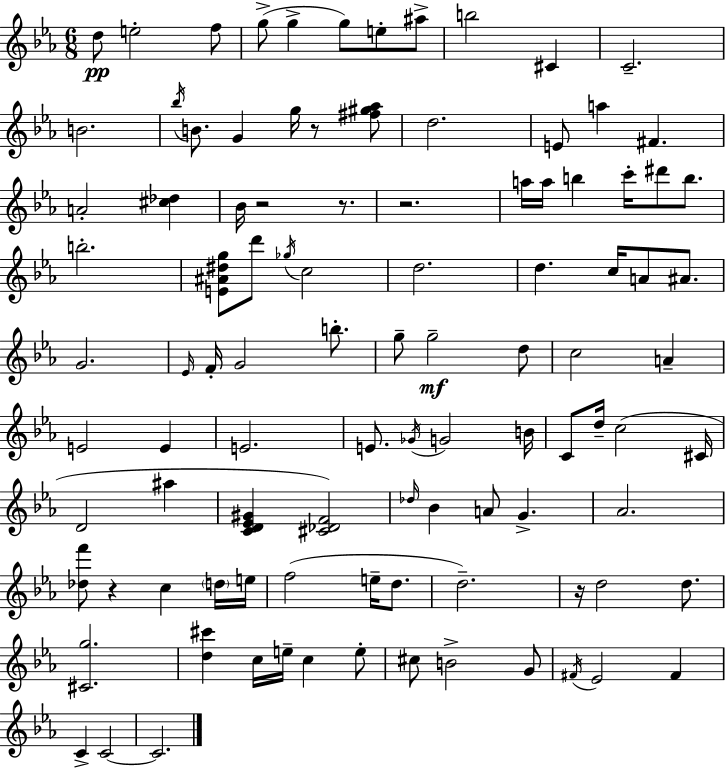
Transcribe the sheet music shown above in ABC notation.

X:1
T:
M:6/8
L:1/8
K:Cm
!pp!d .=e4 f | (!accent!g !accent!g2 g) .=e !accent!^a | =b4 ^C2 | !tenuto!C6 |
=B6 | {/b/2} =B3/2 G2 g/2 z [^f^ga] | d6 | =E =a2 ^F3 |
.=A4 [^c_d]2 | B/2 z4 z3/2 | z6 | =a/2 =a/2 =b2 .c'/2 ^d' =b3/2 |
.=b6 | [=E^A^dg] =d' {/_g/2} c4 | d6 | d3 c/2 =A ^A3/2 |
G6 | {E/2} .F/2 G4 .=b3/2 | !tenuto!g !mf!!tenuto!g4 d | c4 !tenuto!=A2 |
=E4 =E2 | =E6 | =E3/2 {/_G/2} =G4 =B/2 | C !tenuto!d/2 (c4 ^C/2 |
D4 ^a2 | [CDE^G]2 [^C_DF]4) | {_d/2} B2 =A !accent!G3 | A6 |
[_df'] z2 c2 =d/2 =e/2 | (f4 !tenuto!=e/2 d3/2 | !tenuto!d6) | z/2 d4 d3/2 |
[^Cg]6 | [d^c']2 =c/2 !tenuto!=e/2 =c2 .=e | ^c !accent!=B4 G | {/^F/2} E4 ^F2 |
!accent!C2 C4- | C6 |]